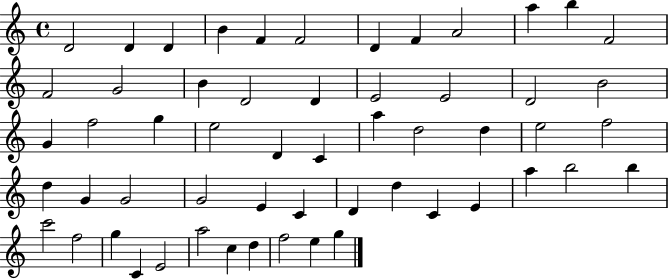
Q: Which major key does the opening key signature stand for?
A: C major